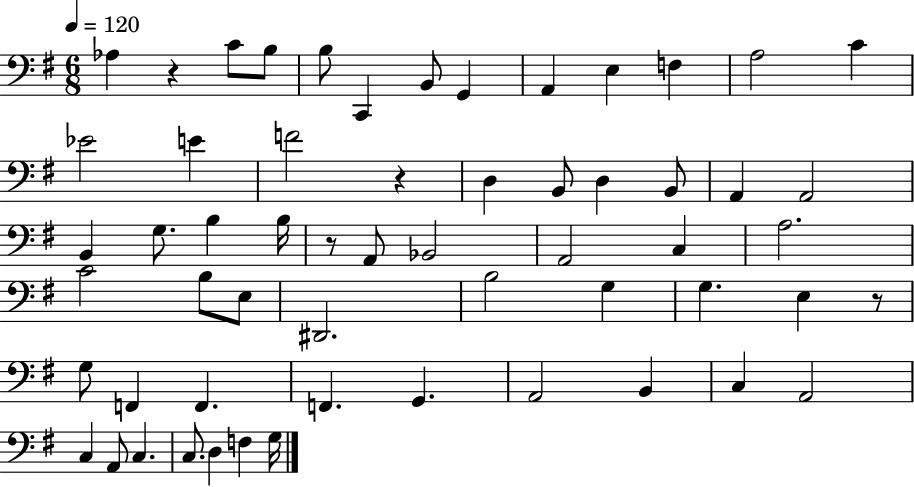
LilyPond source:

{
  \clef bass
  \numericTimeSignature
  \time 6/8
  \key g \major
  \tempo 4 = 120
  aes4 r4 c'8 b8 | b8 c,4 b,8 g,4 | a,4 e4 f4 | a2 c'4 | \break ees'2 e'4 | f'2 r4 | d4 b,8 d4 b,8 | a,4 a,2 | \break b,4 g8. b4 b16 | r8 a,8 bes,2 | a,2 c4 | a2. | \break c'2 b8 e8 | dis,2. | b2 g4 | g4. e4 r8 | \break g8 f,4 f,4. | f,4. g,4. | a,2 b,4 | c4 a,2 | \break c4 a,8 c4. | c8. d4 f4 g16 | \bar "|."
}